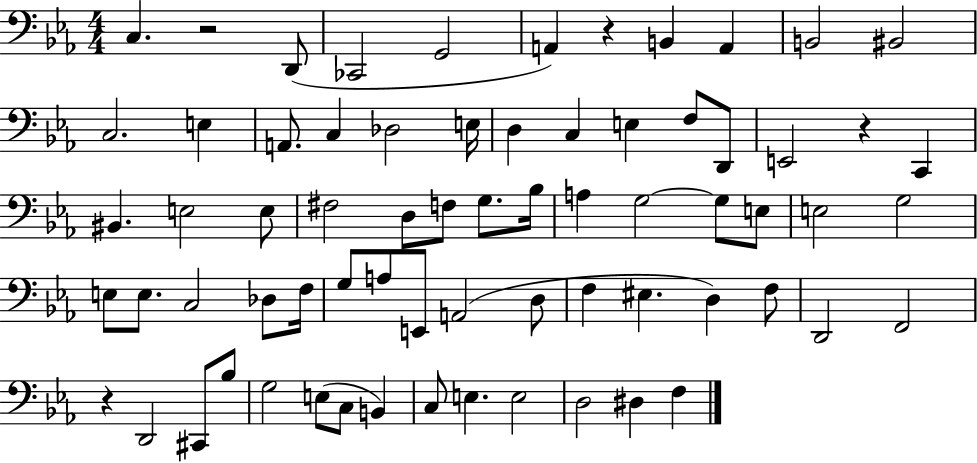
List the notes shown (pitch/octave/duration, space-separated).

C3/q. R/h D2/e Cb2/h G2/h A2/q R/q B2/q A2/q B2/h B#2/h C3/h. E3/q A2/e. C3/q Db3/h E3/s D3/q C3/q E3/q F3/e D2/e E2/h R/q C2/q B#2/q. E3/h E3/e F#3/h D3/e F3/e G3/e. Bb3/s A3/q G3/h G3/e E3/e E3/h G3/h E3/e E3/e. C3/h Db3/e F3/s G3/e A3/e E2/e A2/h D3/e F3/q E#3/q. D3/q F3/e D2/h F2/h R/q D2/h C#2/e Bb3/e G3/h E3/e C3/e B2/q C3/e E3/q. E3/h D3/h D#3/q F3/q